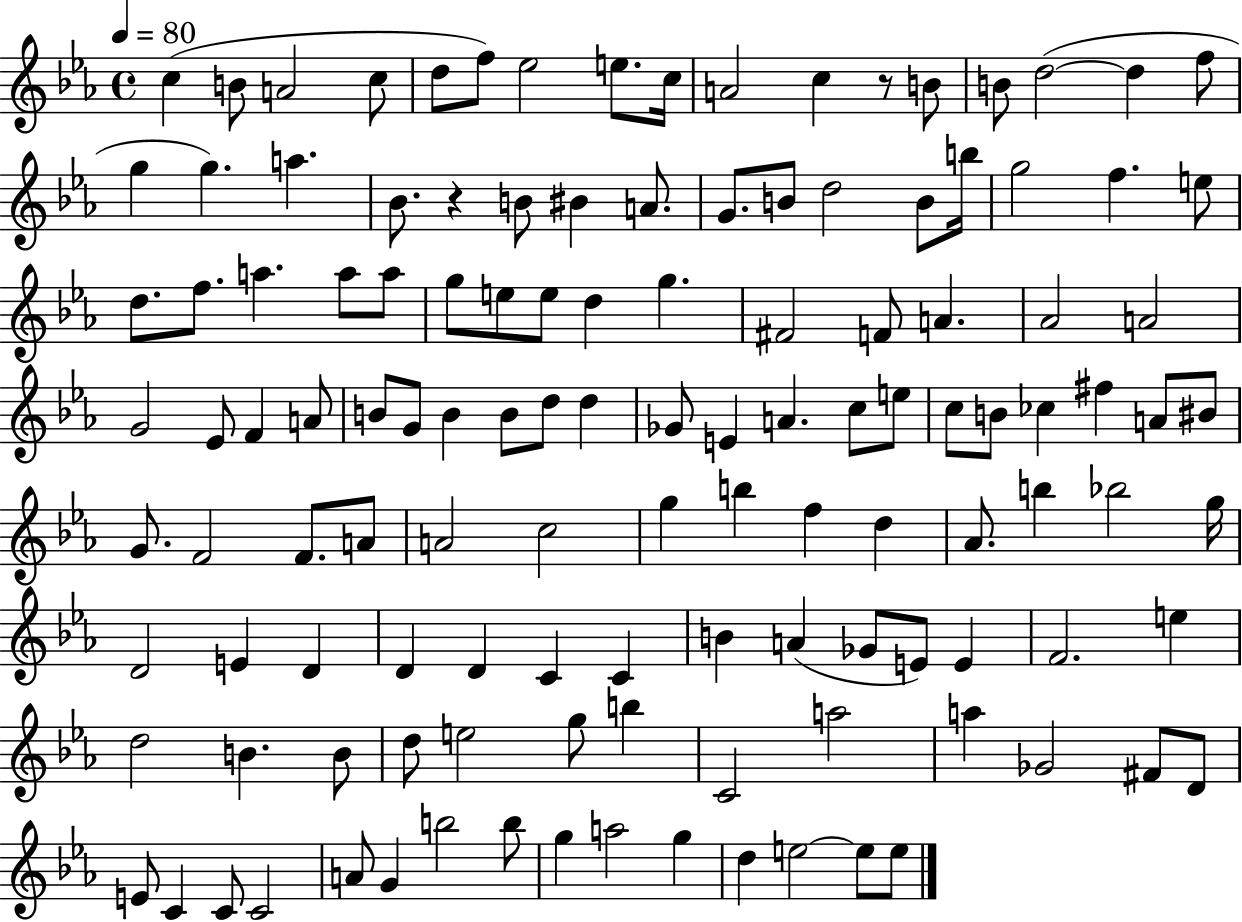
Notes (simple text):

C5/q B4/e A4/h C5/e D5/e F5/e Eb5/h E5/e. C5/s A4/h C5/q R/e B4/e B4/e D5/h D5/q F5/e G5/q G5/q. A5/q. Bb4/e. R/q B4/e B#4/q A4/e. G4/e. B4/e D5/h B4/e B5/s G5/h F5/q. E5/e D5/e. F5/e. A5/q. A5/e A5/e G5/e E5/e E5/e D5/q G5/q. F#4/h F4/e A4/q. Ab4/h A4/h G4/h Eb4/e F4/q A4/e B4/e G4/e B4/q B4/e D5/e D5/q Gb4/e E4/q A4/q. C5/e E5/e C5/e B4/e Cb5/q F#5/q A4/e B#4/e G4/e. F4/h F4/e. A4/e A4/h C5/h G5/q B5/q F5/q D5/q Ab4/e. B5/q Bb5/h G5/s D4/h E4/q D4/q D4/q D4/q C4/q C4/q B4/q A4/q Gb4/e E4/e E4/q F4/h. E5/q D5/h B4/q. B4/e D5/e E5/h G5/e B5/q C4/h A5/h A5/q Gb4/h F#4/e D4/e E4/e C4/q C4/e C4/h A4/e G4/q B5/h B5/e G5/q A5/h G5/q D5/q E5/h E5/e E5/e